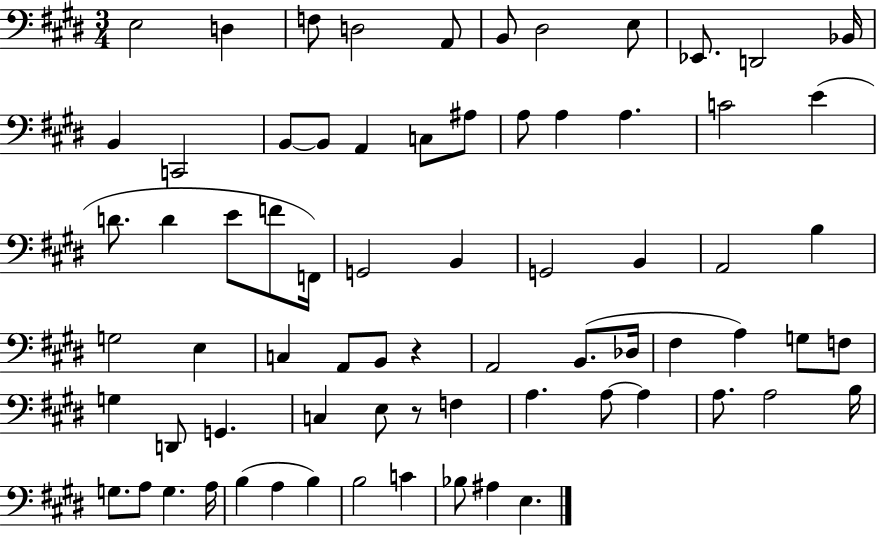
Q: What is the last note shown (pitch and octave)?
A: E3